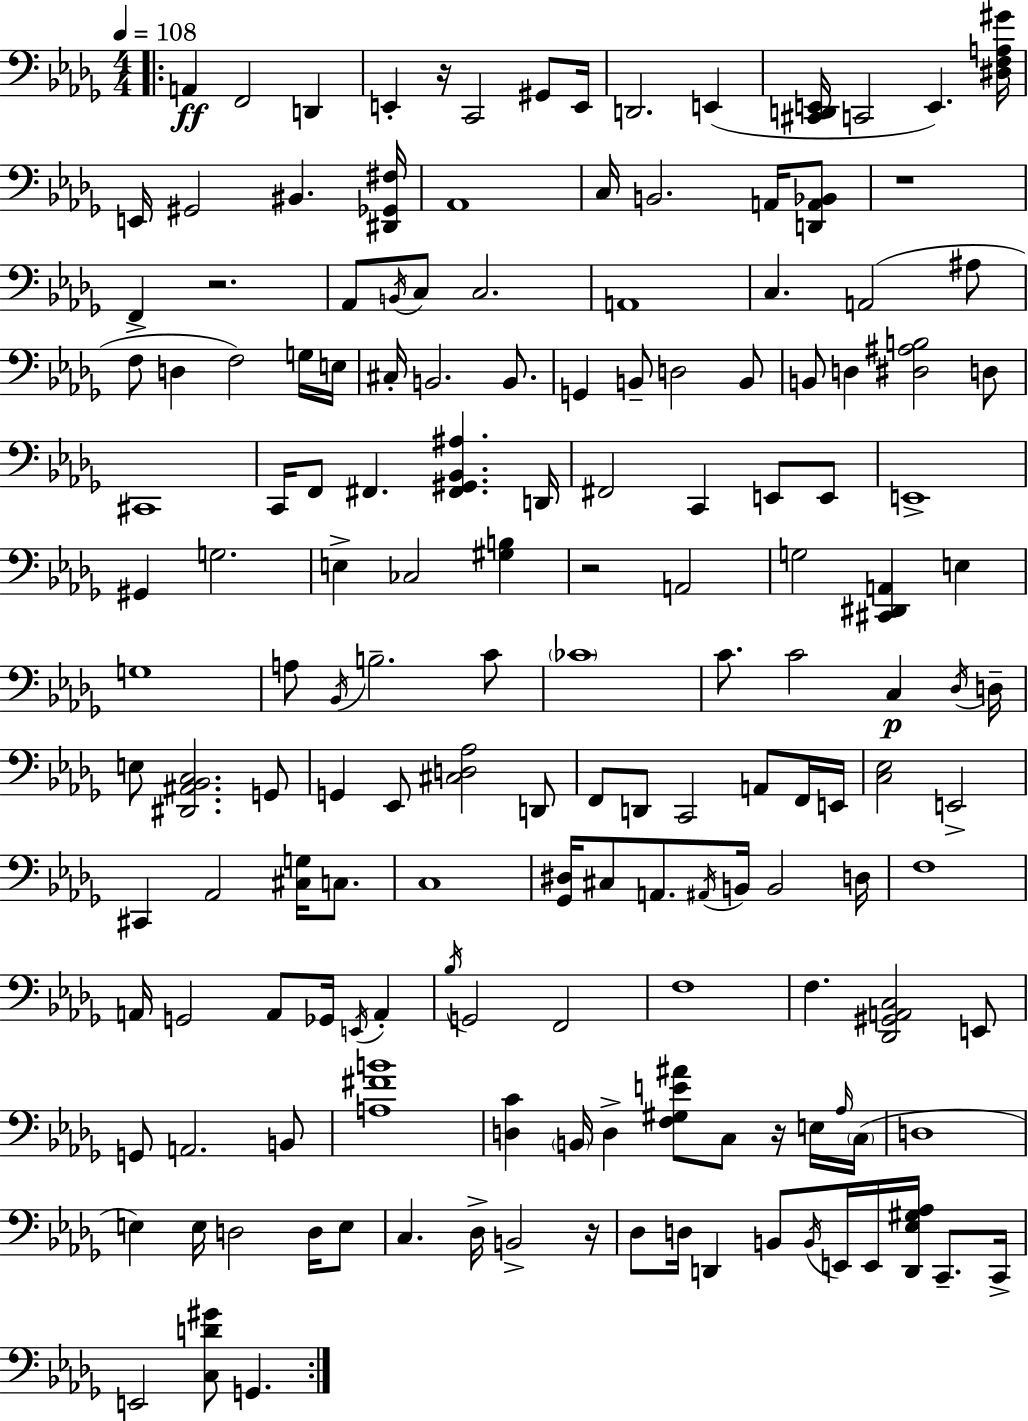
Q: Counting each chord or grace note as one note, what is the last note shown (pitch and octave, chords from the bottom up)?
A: G2